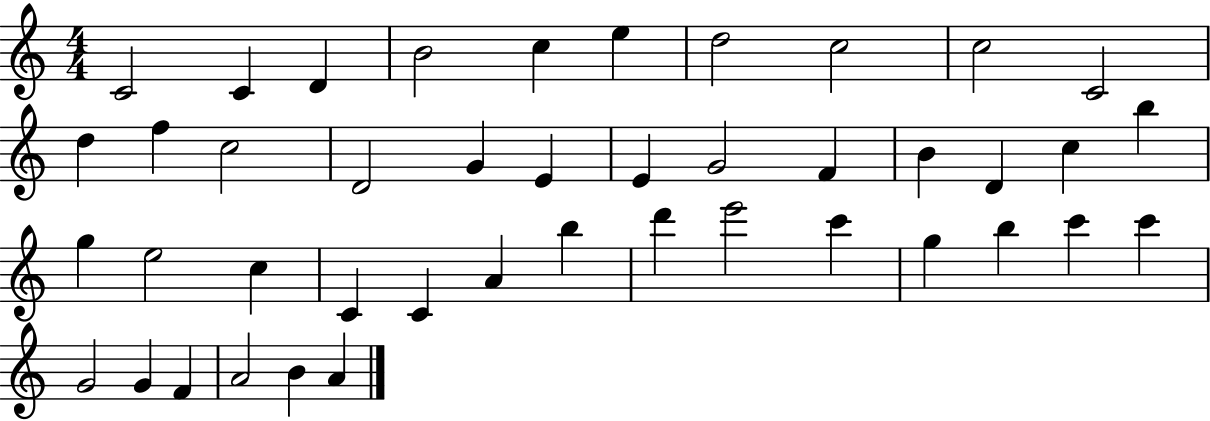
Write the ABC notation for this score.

X:1
T:
M:4/4
L:1/8
K:C
C4 C2 D2 | B4 c2 e2 | d4 c4 | c4 C4 |
d2 f2 c4 | D4 G2 E2 | E2 G4 F2 | B2 D2 c2 b2 |
g2 e4 c2 | C2 C2 A2 b2 | d'2 e'4 c'2 | g2 b2 c'2 c'2 |
G4 G2 F2 | A4 B2 A2 |]